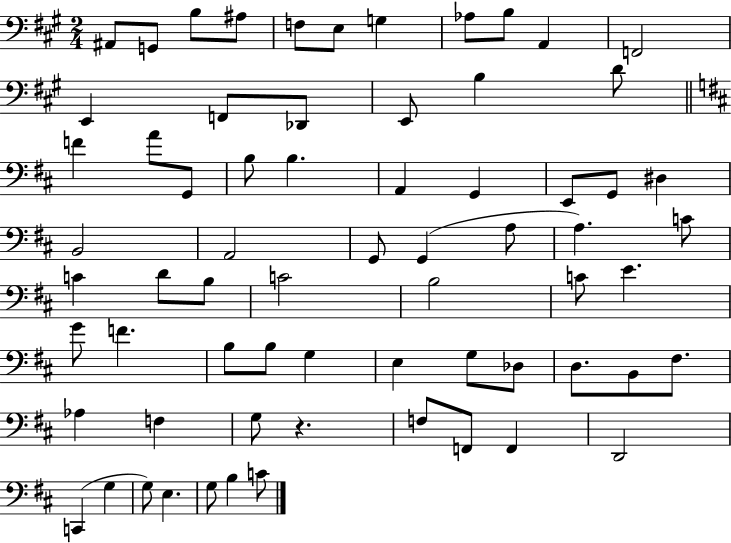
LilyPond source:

{
  \clef bass
  \numericTimeSignature
  \time 2/4
  \key a \major
  ais,8 g,8 b8 ais8 | f8 e8 g4 | aes8 b8 a,4 | f,2 | \break e,4 f,8 des,8 | e,8 b4 d'8 | \bar "||" \break \key d \major f'4 a'8 g,8 | b8 b4. | a,4 g,4 | e,8 g,8 dis4 | \break b,2 | a,2 | g,8 g,4( a8 | a4.) c'8 | \break c'4 d'8 b8 | c'2 | b2 | c'8 e'4. | \break g'8 f'4. | b8 b8 g4 | e4 g8 des8 | d8. b,8 fis8. | \break aes4 f4 | g8 r4. | f8 f,8 f,4 | d,2 | \break c,4( g4 | g8) e4. | g8 b4 c'8 | \bar "|."
}